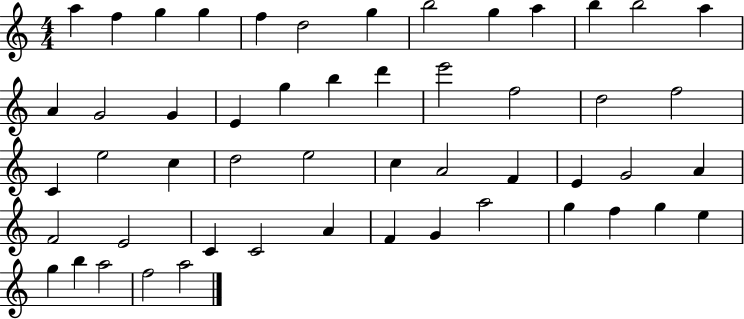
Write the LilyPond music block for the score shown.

{
  \clef treble
  \numericTimeSignature
  \time 4/4
  \key c \major
  a''4 f''4 g''4 g''4 | f''4 d''2 g''4 | b''2 g''4 a''4 | b''4 b''2 a''4 | \break a'4 g'2 g'4 | e'4 g''4 b''4 d'''4 | e'''2 f''2 | d''2 f''2 | \break c'4 e''2 c''4 | d''2 e''2 | c''4 a'2 f'4 | e'4 g'2 a'4 | \break f'2 e'2 | c'4 c'2 a'4 | f'4 g'4 a''2 | g''4 f''4 g''4 e''4 | \break g''4 b''4 a''2 | f''2 a''2 | \bar "|."
}